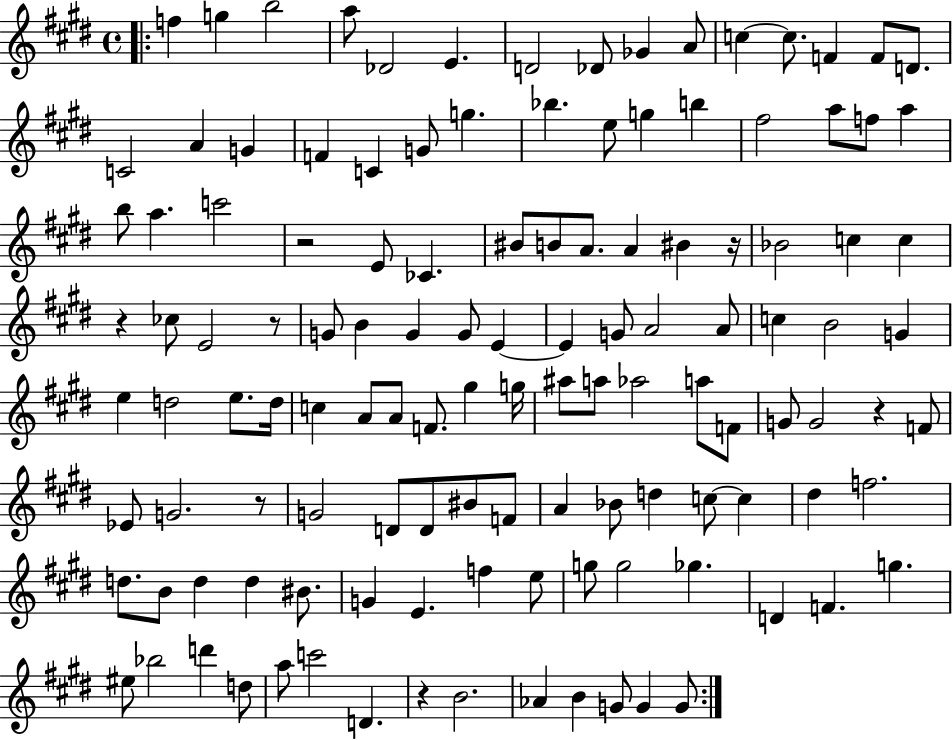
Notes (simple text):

F5/q G5/q B5/h A5/e Db4/h E4/q. D4/h Db4/e Gb4/q A4/e C5/q C5/e. F4/q F4/e D4/e. C4/h A4/q G4/q F4/q C4/q G4/e G5/q. Bb5/q. E5/e G5/q B5/q F#5/h A5/e F5/e A5/q B5/e A5/q. C6/h R/h E4/e Cb4/q. B#4/e B4/e A4/e. A4/q B#4/q R/s Bb4/h C5/q C5/q R/q Cb5/e E4/h R/e G4/e B4/q G4/q G4/e E4/q E4/q G4/e A4/h A4/e C5/q B4/h G4/q E5/q D5/h E5/e. D5/s C5/q A4/e A4/e F4/e. G#5/q G5/s A#5/e A5/e Ab5/h A5/e F4/e G4/e G4/h R/q F4/e Eb4/e G4/h. R/e G4/h D4/e D4/e B#4/e F4/e A4/q Bb4/e D5/q C5/e C5/q D#5/q F5/h. D5/e. B4/e D5/q D5/q B#4/e. G4/q E4/q. F5/q E5/e G5/e G5/h Gb5/q. D4/q F4/q. G5/q. E#5/e Bb5/h D6/q D5/e A5/e C6/h D4/q. R/q B4/h. Ab4/q B4/q G4/e G4/q G4/e